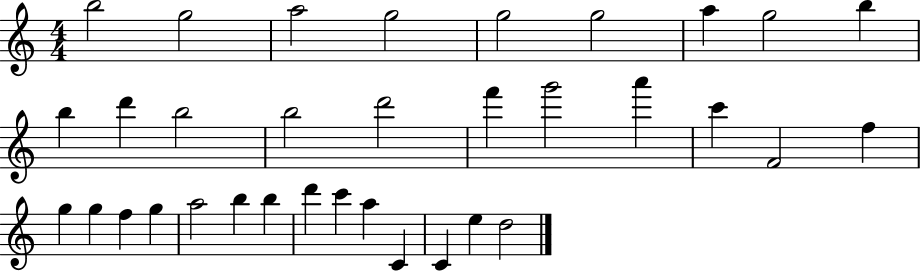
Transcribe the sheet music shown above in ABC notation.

X:1
T:
M:4/4
L:1/8
K:C
b4 g4 | a4 g4 | g4 g4 | a2 g4 b2 |
b2 d'2 b4 | b4 d'4 | f'2 g'4 a'2 | c'2 F4 f2 |
g2 g2 f2 g2 | a4 b2 b2 | d'2 c'2 a2 C2 | C2 e2 d4 |]